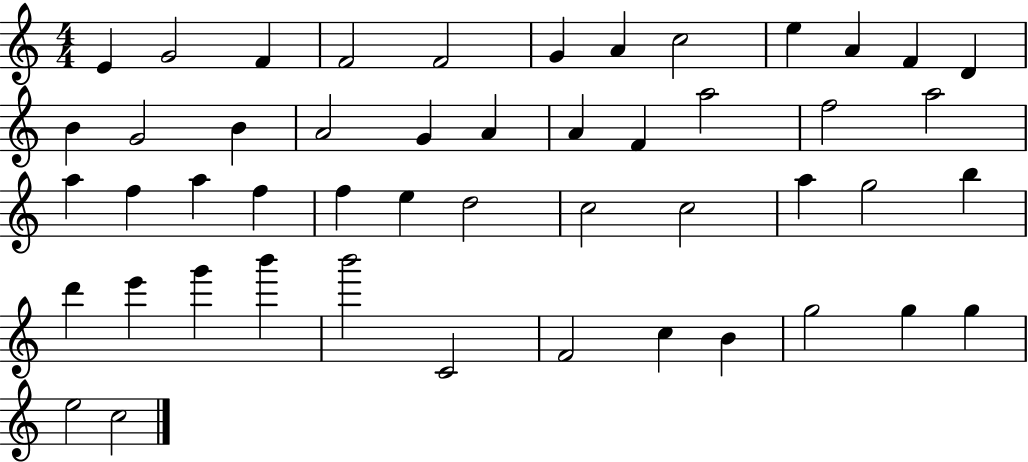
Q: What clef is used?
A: treble